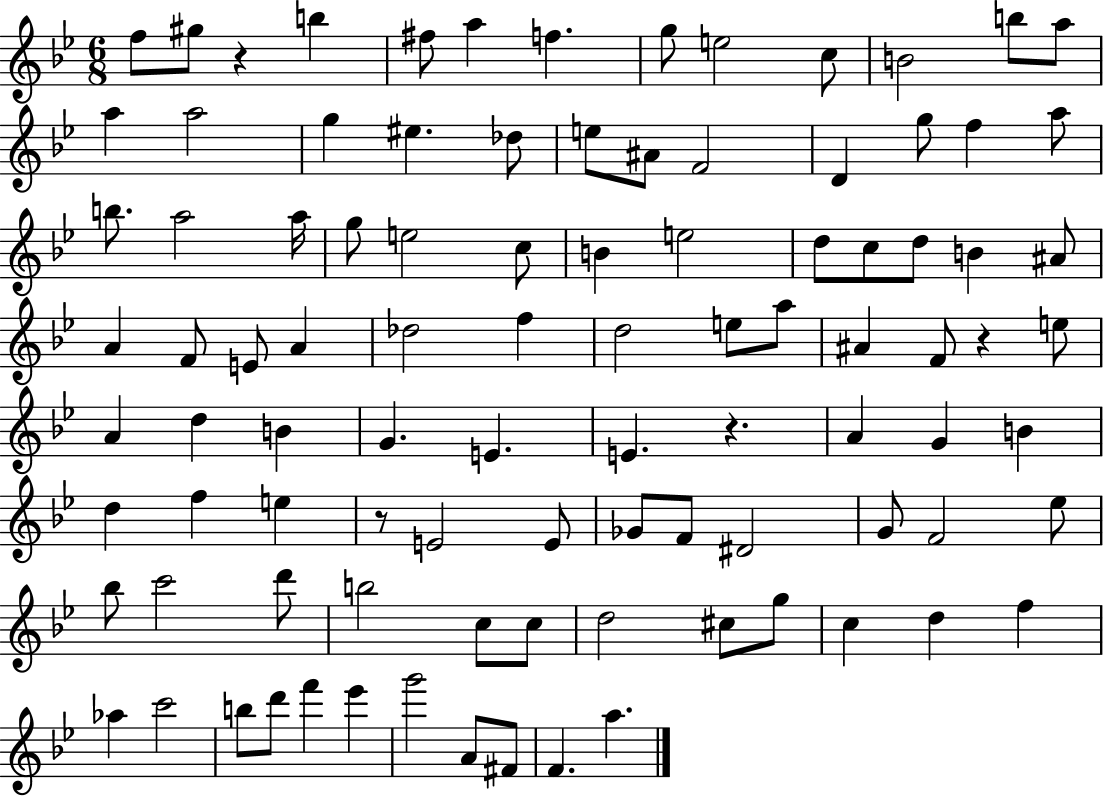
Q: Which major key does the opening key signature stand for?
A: Bb major